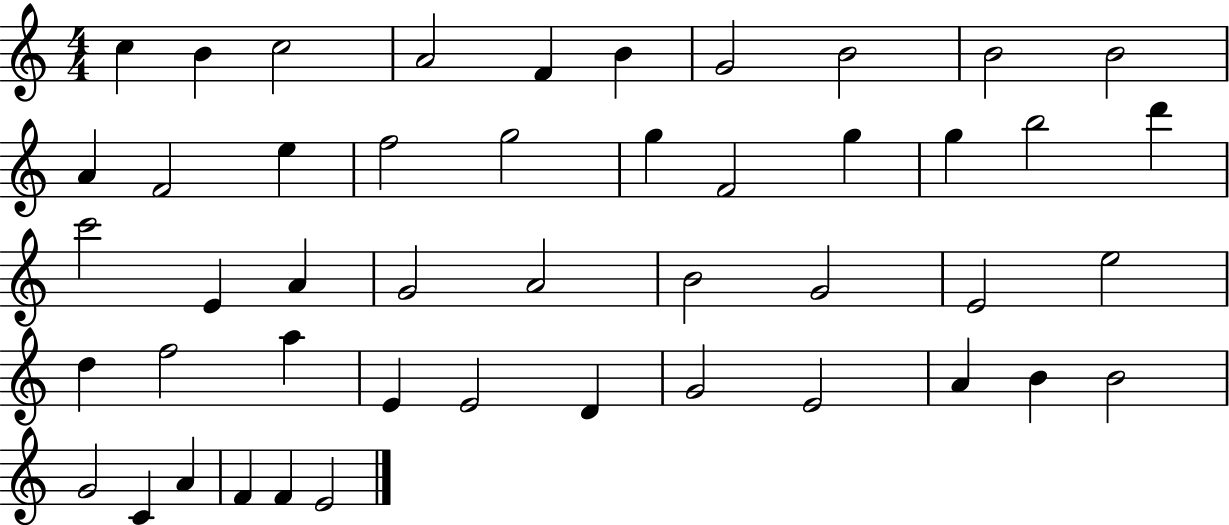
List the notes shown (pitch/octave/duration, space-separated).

C5/q B4/q C5/h A4/h F4/q B4/q G4/h B4/h B4/h B4/h A4/q F4/h E5/q F5/h G5/h G5/q F4/h G5/q G5/q B5/h D6/q C6/h E4/q A4/q G4/h A4/h B4/h G4/h E4/h E5/h D5/q F5/h A5/q E4/q E4/h D4/q G4/h E4/h A4/q B4/q B4/h G4/h C4/q A4/q F4/q F4/q E4/h